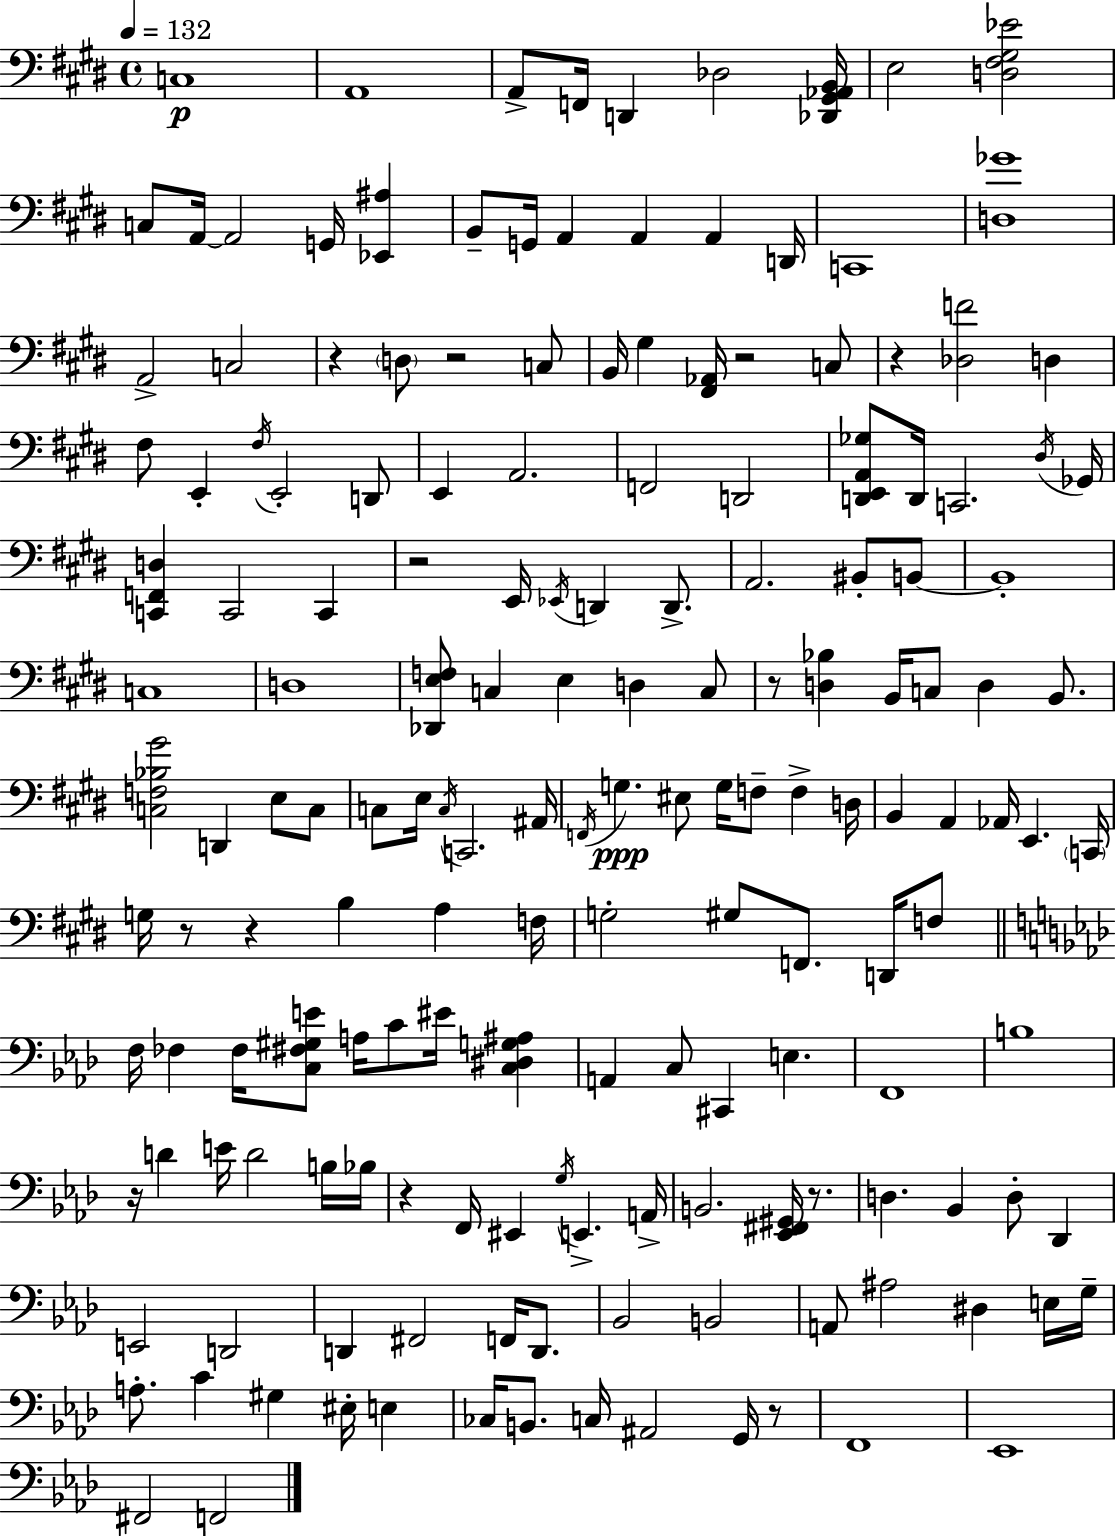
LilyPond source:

{
  \clef bass
  \time 4/4
  \defaultTimeSignature
  \key e \major
  \tempo 4 = 132
  c1\p | a,1 | a,8-> f,16 d,4 des2 <des, gis, aes, b,>16 | e2 <d fis gis ees'>2 | \break c8 a,16~ a,2 g,16 <ees, ais>4 | b,8-- g,16 a,4 a,4 a,4 d,16 | c,1 | <d ges'>1 | \break a,2-> c2 | r4 \parenthesize d8 r2 c8 | b,16 gis4 <fis, aes,>16 r2 c8 | r4 <des f'>2 d4 | \break fis8 e,4-. \acciaccatura { fis16 } e,2-. d,8 | e,4 a,2. | f,2 d,2 | <d, e, a, ges>8 d,16 c,2. \acciaccatura { dis16 } ges,16 | \break <c, f, d>4 c,2 c,4 | r2 e,16 \acciaccatura { ees,16 } d,4 d,8.-> | a,2. bis,8-. b,8~ | b,1-. | \break c1 | d1 | <des, e f>8 c4 e4 d4 c8 | r8 <d bes>4 b,16 c8 d4 b,8. | \break <c f bes gis'>2 d,4 e8 c8 | c8 e16 \acciaccatura { c16 } c,2. ais,16 | \acciaccatura { f,16 }\ppp g4. eis8 g16 f8-- f4-> d16 | b,4 a,4 aes,16 e,4. \parenthesize c,16 | \break g16 r8 r4 b4 a4 f16 | g2-. gis8 f,8. d,16 f8 | \bar "||" \break \key f \minor f16 fes4 fes16 <c fis gis e'>8 a16 c'8 eis'16 <c dis g ais>4 | a,4 c8 cis,4 e4. | f,1 | b1 | \break r16 d'4 e'16 d'2 b16 bes16 | r4 f,16 eis,4 \acciaccatura { g16 } e,4.-> a,16-> | b,2. <ees, fis, gis,>16 r8. | d4. bes,4 d8-. des,4 | \break e,2 d,2 | d,4 fis,2 f,16 d,8. | bes,2 b,2 | a,8 ais2 dis4 e16 g16-- | \break a8.-. c'4 gis4 eis16-. e4 | ces16 b,8. c16 ais,2 g,16 r8 | f,1 | ees,1 | \break fis,2 f,2 | \bar "|."
}